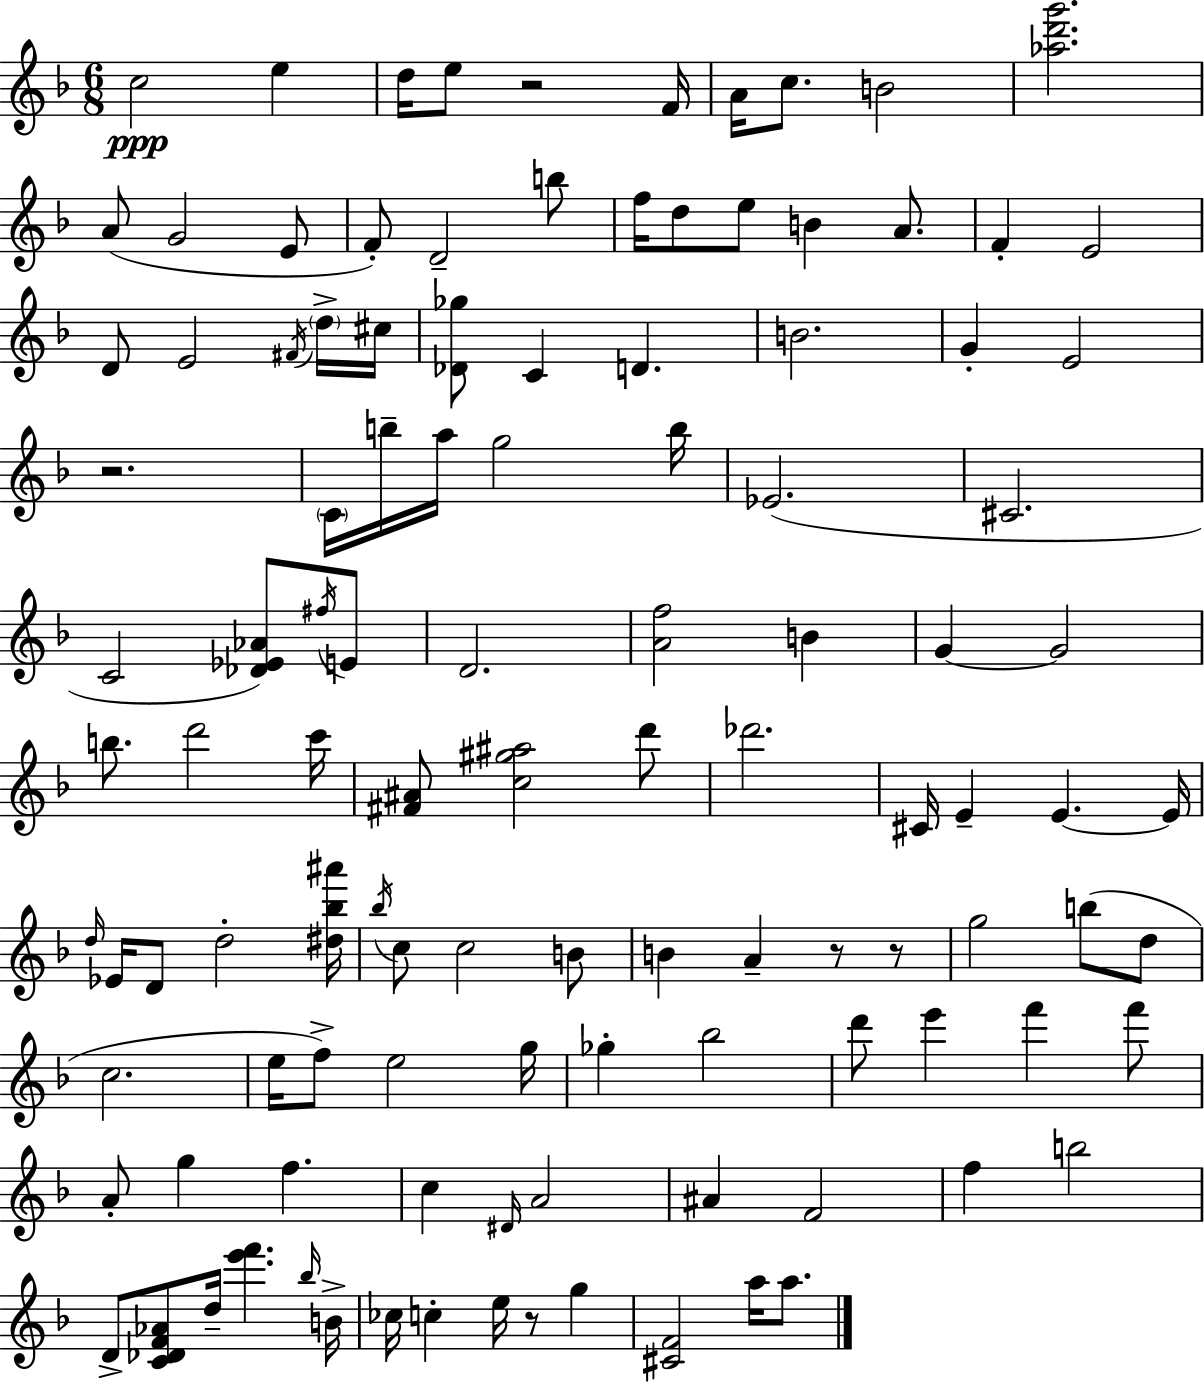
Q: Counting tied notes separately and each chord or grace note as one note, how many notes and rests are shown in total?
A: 113